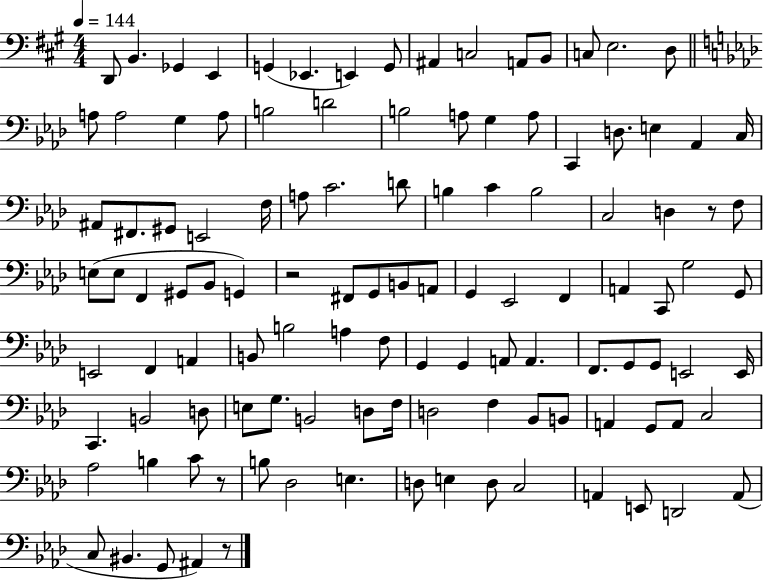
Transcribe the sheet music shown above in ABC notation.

X:1
T:
M:4/4
L:1/8
Q:1/4=144
K:A clef=bass
D,, B,,3 _G,,2 E,,2 | (=G,,2 _E,,3 =E,,2) =G,, | ^A,,2 =C,4 =A,, B,, | =C, E,6 D, ||
K:Fm clef=bass
=A, =A,4 G,2 =A, | =B,4 =D4 | =B,4 =A, G,2 =A, | C,,2 =D,3/2 =E,2 A,,2 C,/2 |
^A,, ^F,,3/2 ^G,, =E,,4 =F,/2 | =A, C6 =D | =B,2 C2 =B,4 | C,4 =D,2 z F, |
(=E, =E, F,,2 ^G,, B,, =G,,2) | z4 ^F,, G,, =B,, =A,, | G,,2 E,,4 F,,2 | =A,,2 C,, G,4 G,, |
=E,,4 F,,2 =A,,2 | =B,, =B,4 =A,2 F, | G,,2 G,,2 =A,, =A,,3 | F,,3/2 G,, G,, =E,,4 =E,,/2 |
C,,3 =B,,4 =D, | =E, G,3/2 =B,,4 =D, F,/2 | =D,4 F,2 B,, =B,, | =A,,2 G,, =A,, C,4 |
A,4 =B,2 C z | =B, D,4 =E,3 | =D, =E,2 =D, C,4 | =A,,2 =E,, =D,,4 (=A,, |
C, ^B,,3 G,, ^A,,2) z |]